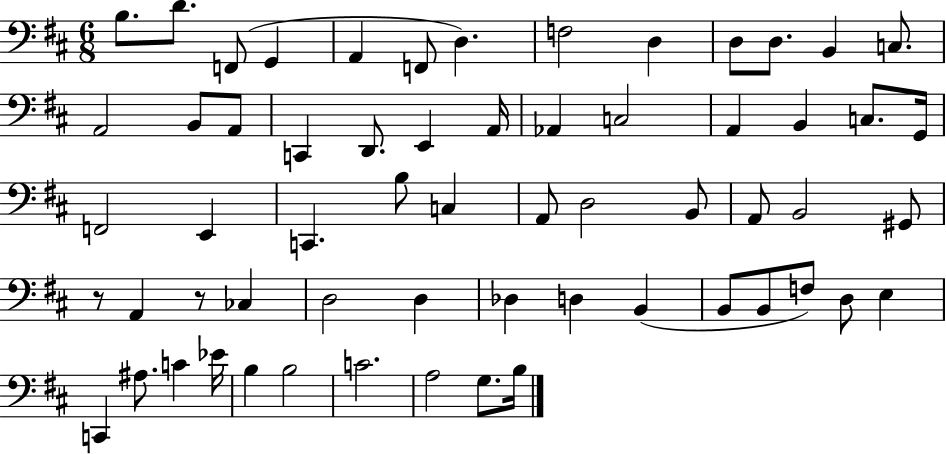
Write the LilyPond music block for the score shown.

{
  \clef bass
  \numericTimeSignature
  \time 6/8
  \key d \major
  b8. d'8. f,8( g,4 | a,4 f,8 d4.) | f2 d4 | d8 d8. b,4 c8. | \break a,2 b,8 a,8 | c,4 d,8. e,4 a,16 | aes,4 c2 | a,4 b,4 c8. g,16 | \break f,2 e,4 | c,4. b8 c4 | a,8 d2 b,8 | a,8 b,2 gis,8 | \break r8 a,4 r8 ces4 | d2 d4 | des4 d4 b,4( | b,8 b,8 f8) d8 e4 | \break c,4 ais8. c'4 ees'16 | b4 b2 | c'2. | a2 g8. b16 | \break \bar "|."
}